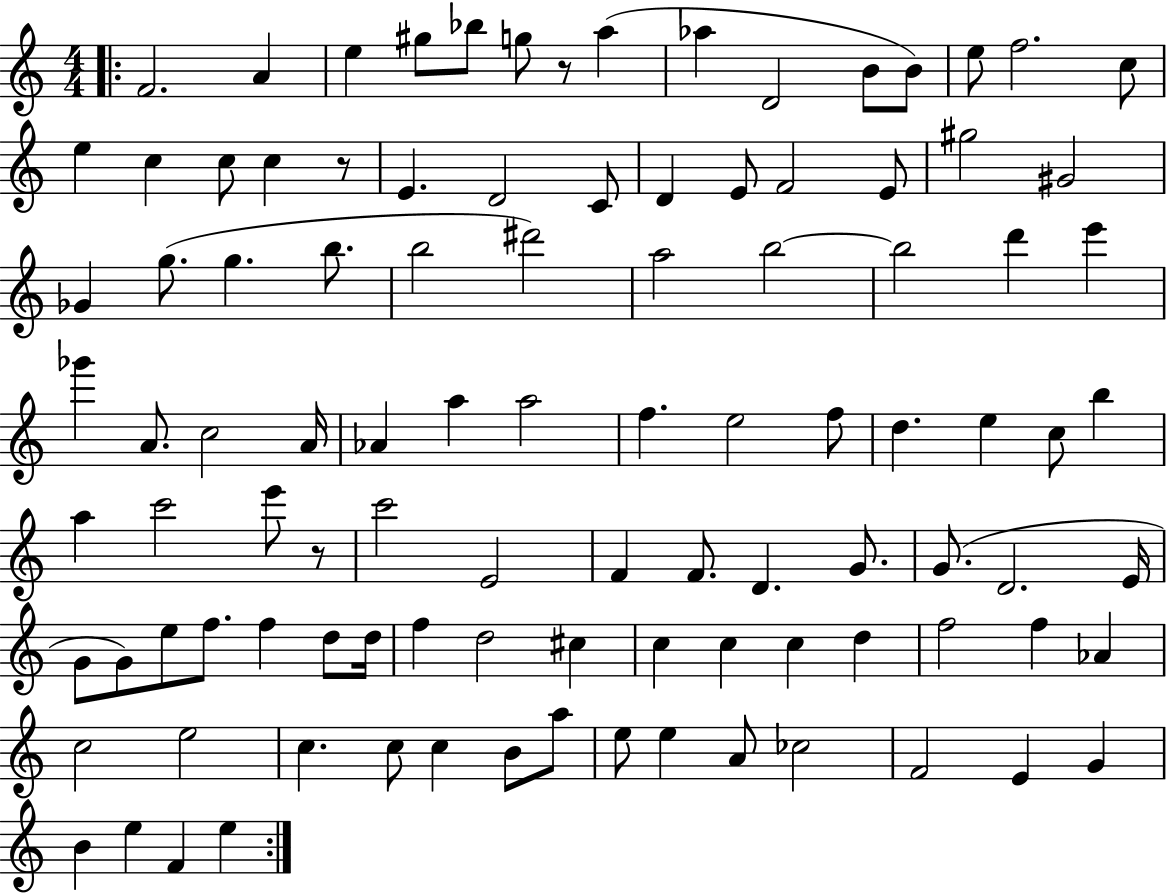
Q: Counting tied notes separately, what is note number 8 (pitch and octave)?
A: Ab5